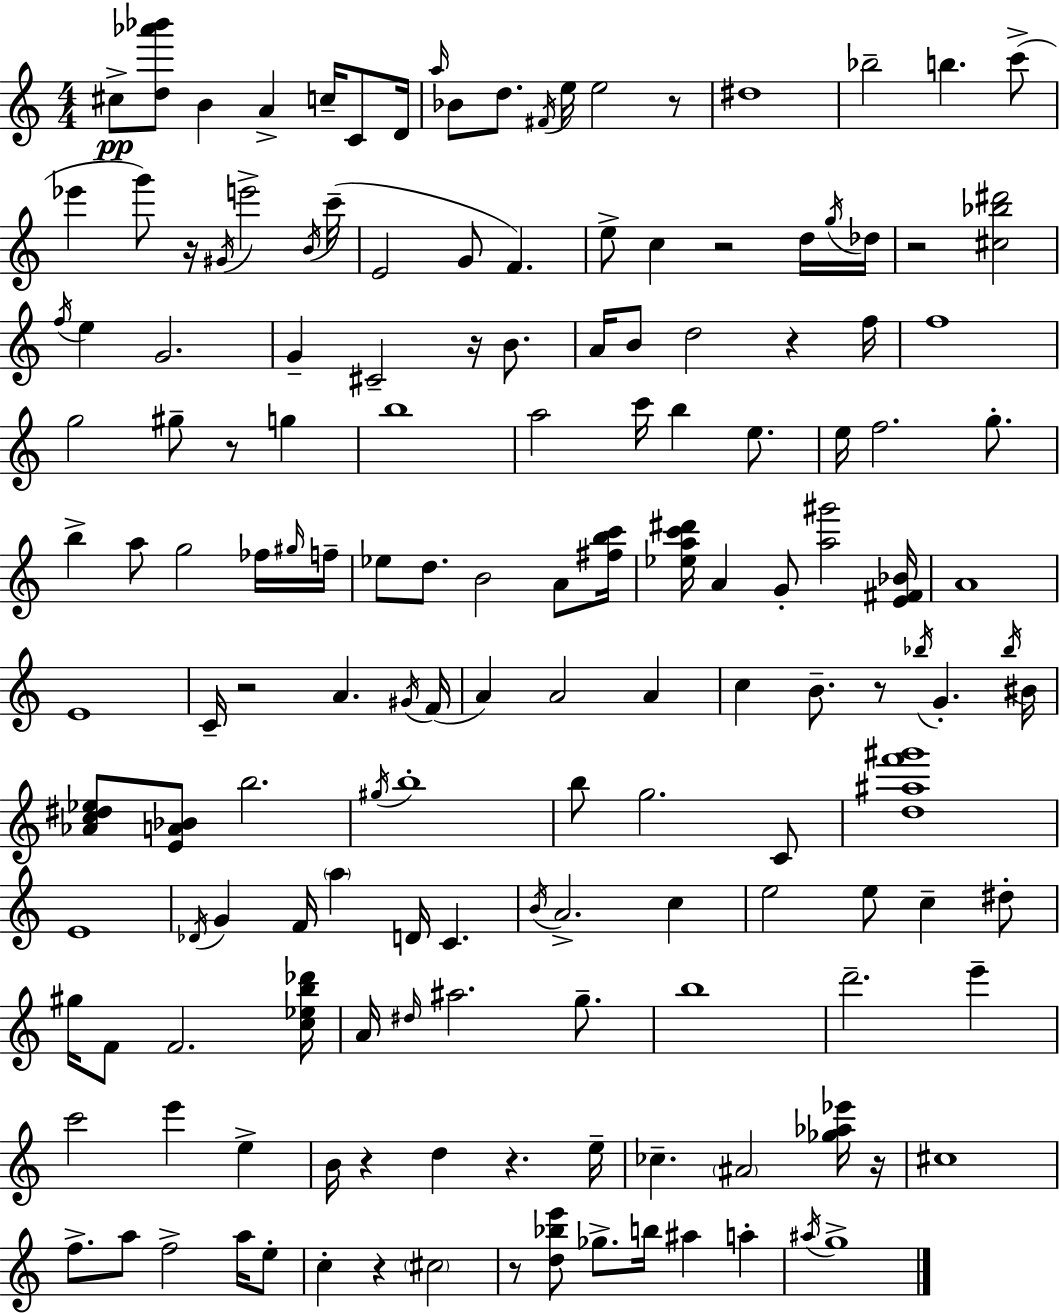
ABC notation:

X:1
T:
M:4/4
L:1/8
K:Am
!pp!!accent!^c [d_a'_b'] =B2 !accent!=A2 !tenuto!=c/2 =C D/2 | {a/2} _B d3/2 {/^F/2} e/2 e4 z | ^d8 | !tenuto!_b4 =b3 (!accent!c' |
_e'2 g') z/2 {/^G/2} !accent!=e'4 {/B/2} (!tenuto!c'/2 | E4 G F3) | !accent!e c2 z4 d/2 {/g/2} _d/2 | z4 [^c_b^d']4 |
{/f/2} e2 G6 | !tenuto!G2 !tenuto!^C4 z/2 B3/2 | A/2 B d4 z2 f/2 | f8 |
g4 !tenuto!^g z =g2 | b8 | a4 c'/2 b2 e3/2 | e/2 f6 .g3/2 |
!accent!b2 a g4 _f/2 {^g/2} !tenuto!=f/2 | _e d3/2 B4 A [^fbc']/2 | [_eac'^d']/2 A2 .G [a^g']4 [=E^F_B]/2 | A8 |
E8 | !tenuto!C/2 z4 A3 {/^G/2} (F/2 | A2) A4 A2 | c2 !tenuto!B3/2 z {/_b/2} .G3 {/_b/2} ^B/2 |
[_Ac^d_e] [=E=A_B] =b6 | {/^g/2} .b8 | b g6 C | [d^af'^g']8 |
E8 | {/_D/2} G2 F/2 a2 =D/2 C3 | {/B/2} !accent!A6 c2 | e4 e !tenuto!c2 .^d |
^g/2 F F6 [c_eb_d']/2 | A/2 {^d/2} ^a6 !tenuto!g3/2 | b8 | !tenuto!d'6 !tenuto!e'2 |
c'4 e'2 !accent!e2 | B/2 z2 d2 z3 !tenuto!e/2 | !tenuto!_c3 ^A4 [_g_a_e']/2 z/2 | ^c8 |
!accent!f3/2 a !accent!f4 a/2 .e | .c2 z2 ^c4 | z [d_be'] !accent!_g3/2 =b/2 ^a2 .=a2 | {/^a/2} !accent!g8 |]